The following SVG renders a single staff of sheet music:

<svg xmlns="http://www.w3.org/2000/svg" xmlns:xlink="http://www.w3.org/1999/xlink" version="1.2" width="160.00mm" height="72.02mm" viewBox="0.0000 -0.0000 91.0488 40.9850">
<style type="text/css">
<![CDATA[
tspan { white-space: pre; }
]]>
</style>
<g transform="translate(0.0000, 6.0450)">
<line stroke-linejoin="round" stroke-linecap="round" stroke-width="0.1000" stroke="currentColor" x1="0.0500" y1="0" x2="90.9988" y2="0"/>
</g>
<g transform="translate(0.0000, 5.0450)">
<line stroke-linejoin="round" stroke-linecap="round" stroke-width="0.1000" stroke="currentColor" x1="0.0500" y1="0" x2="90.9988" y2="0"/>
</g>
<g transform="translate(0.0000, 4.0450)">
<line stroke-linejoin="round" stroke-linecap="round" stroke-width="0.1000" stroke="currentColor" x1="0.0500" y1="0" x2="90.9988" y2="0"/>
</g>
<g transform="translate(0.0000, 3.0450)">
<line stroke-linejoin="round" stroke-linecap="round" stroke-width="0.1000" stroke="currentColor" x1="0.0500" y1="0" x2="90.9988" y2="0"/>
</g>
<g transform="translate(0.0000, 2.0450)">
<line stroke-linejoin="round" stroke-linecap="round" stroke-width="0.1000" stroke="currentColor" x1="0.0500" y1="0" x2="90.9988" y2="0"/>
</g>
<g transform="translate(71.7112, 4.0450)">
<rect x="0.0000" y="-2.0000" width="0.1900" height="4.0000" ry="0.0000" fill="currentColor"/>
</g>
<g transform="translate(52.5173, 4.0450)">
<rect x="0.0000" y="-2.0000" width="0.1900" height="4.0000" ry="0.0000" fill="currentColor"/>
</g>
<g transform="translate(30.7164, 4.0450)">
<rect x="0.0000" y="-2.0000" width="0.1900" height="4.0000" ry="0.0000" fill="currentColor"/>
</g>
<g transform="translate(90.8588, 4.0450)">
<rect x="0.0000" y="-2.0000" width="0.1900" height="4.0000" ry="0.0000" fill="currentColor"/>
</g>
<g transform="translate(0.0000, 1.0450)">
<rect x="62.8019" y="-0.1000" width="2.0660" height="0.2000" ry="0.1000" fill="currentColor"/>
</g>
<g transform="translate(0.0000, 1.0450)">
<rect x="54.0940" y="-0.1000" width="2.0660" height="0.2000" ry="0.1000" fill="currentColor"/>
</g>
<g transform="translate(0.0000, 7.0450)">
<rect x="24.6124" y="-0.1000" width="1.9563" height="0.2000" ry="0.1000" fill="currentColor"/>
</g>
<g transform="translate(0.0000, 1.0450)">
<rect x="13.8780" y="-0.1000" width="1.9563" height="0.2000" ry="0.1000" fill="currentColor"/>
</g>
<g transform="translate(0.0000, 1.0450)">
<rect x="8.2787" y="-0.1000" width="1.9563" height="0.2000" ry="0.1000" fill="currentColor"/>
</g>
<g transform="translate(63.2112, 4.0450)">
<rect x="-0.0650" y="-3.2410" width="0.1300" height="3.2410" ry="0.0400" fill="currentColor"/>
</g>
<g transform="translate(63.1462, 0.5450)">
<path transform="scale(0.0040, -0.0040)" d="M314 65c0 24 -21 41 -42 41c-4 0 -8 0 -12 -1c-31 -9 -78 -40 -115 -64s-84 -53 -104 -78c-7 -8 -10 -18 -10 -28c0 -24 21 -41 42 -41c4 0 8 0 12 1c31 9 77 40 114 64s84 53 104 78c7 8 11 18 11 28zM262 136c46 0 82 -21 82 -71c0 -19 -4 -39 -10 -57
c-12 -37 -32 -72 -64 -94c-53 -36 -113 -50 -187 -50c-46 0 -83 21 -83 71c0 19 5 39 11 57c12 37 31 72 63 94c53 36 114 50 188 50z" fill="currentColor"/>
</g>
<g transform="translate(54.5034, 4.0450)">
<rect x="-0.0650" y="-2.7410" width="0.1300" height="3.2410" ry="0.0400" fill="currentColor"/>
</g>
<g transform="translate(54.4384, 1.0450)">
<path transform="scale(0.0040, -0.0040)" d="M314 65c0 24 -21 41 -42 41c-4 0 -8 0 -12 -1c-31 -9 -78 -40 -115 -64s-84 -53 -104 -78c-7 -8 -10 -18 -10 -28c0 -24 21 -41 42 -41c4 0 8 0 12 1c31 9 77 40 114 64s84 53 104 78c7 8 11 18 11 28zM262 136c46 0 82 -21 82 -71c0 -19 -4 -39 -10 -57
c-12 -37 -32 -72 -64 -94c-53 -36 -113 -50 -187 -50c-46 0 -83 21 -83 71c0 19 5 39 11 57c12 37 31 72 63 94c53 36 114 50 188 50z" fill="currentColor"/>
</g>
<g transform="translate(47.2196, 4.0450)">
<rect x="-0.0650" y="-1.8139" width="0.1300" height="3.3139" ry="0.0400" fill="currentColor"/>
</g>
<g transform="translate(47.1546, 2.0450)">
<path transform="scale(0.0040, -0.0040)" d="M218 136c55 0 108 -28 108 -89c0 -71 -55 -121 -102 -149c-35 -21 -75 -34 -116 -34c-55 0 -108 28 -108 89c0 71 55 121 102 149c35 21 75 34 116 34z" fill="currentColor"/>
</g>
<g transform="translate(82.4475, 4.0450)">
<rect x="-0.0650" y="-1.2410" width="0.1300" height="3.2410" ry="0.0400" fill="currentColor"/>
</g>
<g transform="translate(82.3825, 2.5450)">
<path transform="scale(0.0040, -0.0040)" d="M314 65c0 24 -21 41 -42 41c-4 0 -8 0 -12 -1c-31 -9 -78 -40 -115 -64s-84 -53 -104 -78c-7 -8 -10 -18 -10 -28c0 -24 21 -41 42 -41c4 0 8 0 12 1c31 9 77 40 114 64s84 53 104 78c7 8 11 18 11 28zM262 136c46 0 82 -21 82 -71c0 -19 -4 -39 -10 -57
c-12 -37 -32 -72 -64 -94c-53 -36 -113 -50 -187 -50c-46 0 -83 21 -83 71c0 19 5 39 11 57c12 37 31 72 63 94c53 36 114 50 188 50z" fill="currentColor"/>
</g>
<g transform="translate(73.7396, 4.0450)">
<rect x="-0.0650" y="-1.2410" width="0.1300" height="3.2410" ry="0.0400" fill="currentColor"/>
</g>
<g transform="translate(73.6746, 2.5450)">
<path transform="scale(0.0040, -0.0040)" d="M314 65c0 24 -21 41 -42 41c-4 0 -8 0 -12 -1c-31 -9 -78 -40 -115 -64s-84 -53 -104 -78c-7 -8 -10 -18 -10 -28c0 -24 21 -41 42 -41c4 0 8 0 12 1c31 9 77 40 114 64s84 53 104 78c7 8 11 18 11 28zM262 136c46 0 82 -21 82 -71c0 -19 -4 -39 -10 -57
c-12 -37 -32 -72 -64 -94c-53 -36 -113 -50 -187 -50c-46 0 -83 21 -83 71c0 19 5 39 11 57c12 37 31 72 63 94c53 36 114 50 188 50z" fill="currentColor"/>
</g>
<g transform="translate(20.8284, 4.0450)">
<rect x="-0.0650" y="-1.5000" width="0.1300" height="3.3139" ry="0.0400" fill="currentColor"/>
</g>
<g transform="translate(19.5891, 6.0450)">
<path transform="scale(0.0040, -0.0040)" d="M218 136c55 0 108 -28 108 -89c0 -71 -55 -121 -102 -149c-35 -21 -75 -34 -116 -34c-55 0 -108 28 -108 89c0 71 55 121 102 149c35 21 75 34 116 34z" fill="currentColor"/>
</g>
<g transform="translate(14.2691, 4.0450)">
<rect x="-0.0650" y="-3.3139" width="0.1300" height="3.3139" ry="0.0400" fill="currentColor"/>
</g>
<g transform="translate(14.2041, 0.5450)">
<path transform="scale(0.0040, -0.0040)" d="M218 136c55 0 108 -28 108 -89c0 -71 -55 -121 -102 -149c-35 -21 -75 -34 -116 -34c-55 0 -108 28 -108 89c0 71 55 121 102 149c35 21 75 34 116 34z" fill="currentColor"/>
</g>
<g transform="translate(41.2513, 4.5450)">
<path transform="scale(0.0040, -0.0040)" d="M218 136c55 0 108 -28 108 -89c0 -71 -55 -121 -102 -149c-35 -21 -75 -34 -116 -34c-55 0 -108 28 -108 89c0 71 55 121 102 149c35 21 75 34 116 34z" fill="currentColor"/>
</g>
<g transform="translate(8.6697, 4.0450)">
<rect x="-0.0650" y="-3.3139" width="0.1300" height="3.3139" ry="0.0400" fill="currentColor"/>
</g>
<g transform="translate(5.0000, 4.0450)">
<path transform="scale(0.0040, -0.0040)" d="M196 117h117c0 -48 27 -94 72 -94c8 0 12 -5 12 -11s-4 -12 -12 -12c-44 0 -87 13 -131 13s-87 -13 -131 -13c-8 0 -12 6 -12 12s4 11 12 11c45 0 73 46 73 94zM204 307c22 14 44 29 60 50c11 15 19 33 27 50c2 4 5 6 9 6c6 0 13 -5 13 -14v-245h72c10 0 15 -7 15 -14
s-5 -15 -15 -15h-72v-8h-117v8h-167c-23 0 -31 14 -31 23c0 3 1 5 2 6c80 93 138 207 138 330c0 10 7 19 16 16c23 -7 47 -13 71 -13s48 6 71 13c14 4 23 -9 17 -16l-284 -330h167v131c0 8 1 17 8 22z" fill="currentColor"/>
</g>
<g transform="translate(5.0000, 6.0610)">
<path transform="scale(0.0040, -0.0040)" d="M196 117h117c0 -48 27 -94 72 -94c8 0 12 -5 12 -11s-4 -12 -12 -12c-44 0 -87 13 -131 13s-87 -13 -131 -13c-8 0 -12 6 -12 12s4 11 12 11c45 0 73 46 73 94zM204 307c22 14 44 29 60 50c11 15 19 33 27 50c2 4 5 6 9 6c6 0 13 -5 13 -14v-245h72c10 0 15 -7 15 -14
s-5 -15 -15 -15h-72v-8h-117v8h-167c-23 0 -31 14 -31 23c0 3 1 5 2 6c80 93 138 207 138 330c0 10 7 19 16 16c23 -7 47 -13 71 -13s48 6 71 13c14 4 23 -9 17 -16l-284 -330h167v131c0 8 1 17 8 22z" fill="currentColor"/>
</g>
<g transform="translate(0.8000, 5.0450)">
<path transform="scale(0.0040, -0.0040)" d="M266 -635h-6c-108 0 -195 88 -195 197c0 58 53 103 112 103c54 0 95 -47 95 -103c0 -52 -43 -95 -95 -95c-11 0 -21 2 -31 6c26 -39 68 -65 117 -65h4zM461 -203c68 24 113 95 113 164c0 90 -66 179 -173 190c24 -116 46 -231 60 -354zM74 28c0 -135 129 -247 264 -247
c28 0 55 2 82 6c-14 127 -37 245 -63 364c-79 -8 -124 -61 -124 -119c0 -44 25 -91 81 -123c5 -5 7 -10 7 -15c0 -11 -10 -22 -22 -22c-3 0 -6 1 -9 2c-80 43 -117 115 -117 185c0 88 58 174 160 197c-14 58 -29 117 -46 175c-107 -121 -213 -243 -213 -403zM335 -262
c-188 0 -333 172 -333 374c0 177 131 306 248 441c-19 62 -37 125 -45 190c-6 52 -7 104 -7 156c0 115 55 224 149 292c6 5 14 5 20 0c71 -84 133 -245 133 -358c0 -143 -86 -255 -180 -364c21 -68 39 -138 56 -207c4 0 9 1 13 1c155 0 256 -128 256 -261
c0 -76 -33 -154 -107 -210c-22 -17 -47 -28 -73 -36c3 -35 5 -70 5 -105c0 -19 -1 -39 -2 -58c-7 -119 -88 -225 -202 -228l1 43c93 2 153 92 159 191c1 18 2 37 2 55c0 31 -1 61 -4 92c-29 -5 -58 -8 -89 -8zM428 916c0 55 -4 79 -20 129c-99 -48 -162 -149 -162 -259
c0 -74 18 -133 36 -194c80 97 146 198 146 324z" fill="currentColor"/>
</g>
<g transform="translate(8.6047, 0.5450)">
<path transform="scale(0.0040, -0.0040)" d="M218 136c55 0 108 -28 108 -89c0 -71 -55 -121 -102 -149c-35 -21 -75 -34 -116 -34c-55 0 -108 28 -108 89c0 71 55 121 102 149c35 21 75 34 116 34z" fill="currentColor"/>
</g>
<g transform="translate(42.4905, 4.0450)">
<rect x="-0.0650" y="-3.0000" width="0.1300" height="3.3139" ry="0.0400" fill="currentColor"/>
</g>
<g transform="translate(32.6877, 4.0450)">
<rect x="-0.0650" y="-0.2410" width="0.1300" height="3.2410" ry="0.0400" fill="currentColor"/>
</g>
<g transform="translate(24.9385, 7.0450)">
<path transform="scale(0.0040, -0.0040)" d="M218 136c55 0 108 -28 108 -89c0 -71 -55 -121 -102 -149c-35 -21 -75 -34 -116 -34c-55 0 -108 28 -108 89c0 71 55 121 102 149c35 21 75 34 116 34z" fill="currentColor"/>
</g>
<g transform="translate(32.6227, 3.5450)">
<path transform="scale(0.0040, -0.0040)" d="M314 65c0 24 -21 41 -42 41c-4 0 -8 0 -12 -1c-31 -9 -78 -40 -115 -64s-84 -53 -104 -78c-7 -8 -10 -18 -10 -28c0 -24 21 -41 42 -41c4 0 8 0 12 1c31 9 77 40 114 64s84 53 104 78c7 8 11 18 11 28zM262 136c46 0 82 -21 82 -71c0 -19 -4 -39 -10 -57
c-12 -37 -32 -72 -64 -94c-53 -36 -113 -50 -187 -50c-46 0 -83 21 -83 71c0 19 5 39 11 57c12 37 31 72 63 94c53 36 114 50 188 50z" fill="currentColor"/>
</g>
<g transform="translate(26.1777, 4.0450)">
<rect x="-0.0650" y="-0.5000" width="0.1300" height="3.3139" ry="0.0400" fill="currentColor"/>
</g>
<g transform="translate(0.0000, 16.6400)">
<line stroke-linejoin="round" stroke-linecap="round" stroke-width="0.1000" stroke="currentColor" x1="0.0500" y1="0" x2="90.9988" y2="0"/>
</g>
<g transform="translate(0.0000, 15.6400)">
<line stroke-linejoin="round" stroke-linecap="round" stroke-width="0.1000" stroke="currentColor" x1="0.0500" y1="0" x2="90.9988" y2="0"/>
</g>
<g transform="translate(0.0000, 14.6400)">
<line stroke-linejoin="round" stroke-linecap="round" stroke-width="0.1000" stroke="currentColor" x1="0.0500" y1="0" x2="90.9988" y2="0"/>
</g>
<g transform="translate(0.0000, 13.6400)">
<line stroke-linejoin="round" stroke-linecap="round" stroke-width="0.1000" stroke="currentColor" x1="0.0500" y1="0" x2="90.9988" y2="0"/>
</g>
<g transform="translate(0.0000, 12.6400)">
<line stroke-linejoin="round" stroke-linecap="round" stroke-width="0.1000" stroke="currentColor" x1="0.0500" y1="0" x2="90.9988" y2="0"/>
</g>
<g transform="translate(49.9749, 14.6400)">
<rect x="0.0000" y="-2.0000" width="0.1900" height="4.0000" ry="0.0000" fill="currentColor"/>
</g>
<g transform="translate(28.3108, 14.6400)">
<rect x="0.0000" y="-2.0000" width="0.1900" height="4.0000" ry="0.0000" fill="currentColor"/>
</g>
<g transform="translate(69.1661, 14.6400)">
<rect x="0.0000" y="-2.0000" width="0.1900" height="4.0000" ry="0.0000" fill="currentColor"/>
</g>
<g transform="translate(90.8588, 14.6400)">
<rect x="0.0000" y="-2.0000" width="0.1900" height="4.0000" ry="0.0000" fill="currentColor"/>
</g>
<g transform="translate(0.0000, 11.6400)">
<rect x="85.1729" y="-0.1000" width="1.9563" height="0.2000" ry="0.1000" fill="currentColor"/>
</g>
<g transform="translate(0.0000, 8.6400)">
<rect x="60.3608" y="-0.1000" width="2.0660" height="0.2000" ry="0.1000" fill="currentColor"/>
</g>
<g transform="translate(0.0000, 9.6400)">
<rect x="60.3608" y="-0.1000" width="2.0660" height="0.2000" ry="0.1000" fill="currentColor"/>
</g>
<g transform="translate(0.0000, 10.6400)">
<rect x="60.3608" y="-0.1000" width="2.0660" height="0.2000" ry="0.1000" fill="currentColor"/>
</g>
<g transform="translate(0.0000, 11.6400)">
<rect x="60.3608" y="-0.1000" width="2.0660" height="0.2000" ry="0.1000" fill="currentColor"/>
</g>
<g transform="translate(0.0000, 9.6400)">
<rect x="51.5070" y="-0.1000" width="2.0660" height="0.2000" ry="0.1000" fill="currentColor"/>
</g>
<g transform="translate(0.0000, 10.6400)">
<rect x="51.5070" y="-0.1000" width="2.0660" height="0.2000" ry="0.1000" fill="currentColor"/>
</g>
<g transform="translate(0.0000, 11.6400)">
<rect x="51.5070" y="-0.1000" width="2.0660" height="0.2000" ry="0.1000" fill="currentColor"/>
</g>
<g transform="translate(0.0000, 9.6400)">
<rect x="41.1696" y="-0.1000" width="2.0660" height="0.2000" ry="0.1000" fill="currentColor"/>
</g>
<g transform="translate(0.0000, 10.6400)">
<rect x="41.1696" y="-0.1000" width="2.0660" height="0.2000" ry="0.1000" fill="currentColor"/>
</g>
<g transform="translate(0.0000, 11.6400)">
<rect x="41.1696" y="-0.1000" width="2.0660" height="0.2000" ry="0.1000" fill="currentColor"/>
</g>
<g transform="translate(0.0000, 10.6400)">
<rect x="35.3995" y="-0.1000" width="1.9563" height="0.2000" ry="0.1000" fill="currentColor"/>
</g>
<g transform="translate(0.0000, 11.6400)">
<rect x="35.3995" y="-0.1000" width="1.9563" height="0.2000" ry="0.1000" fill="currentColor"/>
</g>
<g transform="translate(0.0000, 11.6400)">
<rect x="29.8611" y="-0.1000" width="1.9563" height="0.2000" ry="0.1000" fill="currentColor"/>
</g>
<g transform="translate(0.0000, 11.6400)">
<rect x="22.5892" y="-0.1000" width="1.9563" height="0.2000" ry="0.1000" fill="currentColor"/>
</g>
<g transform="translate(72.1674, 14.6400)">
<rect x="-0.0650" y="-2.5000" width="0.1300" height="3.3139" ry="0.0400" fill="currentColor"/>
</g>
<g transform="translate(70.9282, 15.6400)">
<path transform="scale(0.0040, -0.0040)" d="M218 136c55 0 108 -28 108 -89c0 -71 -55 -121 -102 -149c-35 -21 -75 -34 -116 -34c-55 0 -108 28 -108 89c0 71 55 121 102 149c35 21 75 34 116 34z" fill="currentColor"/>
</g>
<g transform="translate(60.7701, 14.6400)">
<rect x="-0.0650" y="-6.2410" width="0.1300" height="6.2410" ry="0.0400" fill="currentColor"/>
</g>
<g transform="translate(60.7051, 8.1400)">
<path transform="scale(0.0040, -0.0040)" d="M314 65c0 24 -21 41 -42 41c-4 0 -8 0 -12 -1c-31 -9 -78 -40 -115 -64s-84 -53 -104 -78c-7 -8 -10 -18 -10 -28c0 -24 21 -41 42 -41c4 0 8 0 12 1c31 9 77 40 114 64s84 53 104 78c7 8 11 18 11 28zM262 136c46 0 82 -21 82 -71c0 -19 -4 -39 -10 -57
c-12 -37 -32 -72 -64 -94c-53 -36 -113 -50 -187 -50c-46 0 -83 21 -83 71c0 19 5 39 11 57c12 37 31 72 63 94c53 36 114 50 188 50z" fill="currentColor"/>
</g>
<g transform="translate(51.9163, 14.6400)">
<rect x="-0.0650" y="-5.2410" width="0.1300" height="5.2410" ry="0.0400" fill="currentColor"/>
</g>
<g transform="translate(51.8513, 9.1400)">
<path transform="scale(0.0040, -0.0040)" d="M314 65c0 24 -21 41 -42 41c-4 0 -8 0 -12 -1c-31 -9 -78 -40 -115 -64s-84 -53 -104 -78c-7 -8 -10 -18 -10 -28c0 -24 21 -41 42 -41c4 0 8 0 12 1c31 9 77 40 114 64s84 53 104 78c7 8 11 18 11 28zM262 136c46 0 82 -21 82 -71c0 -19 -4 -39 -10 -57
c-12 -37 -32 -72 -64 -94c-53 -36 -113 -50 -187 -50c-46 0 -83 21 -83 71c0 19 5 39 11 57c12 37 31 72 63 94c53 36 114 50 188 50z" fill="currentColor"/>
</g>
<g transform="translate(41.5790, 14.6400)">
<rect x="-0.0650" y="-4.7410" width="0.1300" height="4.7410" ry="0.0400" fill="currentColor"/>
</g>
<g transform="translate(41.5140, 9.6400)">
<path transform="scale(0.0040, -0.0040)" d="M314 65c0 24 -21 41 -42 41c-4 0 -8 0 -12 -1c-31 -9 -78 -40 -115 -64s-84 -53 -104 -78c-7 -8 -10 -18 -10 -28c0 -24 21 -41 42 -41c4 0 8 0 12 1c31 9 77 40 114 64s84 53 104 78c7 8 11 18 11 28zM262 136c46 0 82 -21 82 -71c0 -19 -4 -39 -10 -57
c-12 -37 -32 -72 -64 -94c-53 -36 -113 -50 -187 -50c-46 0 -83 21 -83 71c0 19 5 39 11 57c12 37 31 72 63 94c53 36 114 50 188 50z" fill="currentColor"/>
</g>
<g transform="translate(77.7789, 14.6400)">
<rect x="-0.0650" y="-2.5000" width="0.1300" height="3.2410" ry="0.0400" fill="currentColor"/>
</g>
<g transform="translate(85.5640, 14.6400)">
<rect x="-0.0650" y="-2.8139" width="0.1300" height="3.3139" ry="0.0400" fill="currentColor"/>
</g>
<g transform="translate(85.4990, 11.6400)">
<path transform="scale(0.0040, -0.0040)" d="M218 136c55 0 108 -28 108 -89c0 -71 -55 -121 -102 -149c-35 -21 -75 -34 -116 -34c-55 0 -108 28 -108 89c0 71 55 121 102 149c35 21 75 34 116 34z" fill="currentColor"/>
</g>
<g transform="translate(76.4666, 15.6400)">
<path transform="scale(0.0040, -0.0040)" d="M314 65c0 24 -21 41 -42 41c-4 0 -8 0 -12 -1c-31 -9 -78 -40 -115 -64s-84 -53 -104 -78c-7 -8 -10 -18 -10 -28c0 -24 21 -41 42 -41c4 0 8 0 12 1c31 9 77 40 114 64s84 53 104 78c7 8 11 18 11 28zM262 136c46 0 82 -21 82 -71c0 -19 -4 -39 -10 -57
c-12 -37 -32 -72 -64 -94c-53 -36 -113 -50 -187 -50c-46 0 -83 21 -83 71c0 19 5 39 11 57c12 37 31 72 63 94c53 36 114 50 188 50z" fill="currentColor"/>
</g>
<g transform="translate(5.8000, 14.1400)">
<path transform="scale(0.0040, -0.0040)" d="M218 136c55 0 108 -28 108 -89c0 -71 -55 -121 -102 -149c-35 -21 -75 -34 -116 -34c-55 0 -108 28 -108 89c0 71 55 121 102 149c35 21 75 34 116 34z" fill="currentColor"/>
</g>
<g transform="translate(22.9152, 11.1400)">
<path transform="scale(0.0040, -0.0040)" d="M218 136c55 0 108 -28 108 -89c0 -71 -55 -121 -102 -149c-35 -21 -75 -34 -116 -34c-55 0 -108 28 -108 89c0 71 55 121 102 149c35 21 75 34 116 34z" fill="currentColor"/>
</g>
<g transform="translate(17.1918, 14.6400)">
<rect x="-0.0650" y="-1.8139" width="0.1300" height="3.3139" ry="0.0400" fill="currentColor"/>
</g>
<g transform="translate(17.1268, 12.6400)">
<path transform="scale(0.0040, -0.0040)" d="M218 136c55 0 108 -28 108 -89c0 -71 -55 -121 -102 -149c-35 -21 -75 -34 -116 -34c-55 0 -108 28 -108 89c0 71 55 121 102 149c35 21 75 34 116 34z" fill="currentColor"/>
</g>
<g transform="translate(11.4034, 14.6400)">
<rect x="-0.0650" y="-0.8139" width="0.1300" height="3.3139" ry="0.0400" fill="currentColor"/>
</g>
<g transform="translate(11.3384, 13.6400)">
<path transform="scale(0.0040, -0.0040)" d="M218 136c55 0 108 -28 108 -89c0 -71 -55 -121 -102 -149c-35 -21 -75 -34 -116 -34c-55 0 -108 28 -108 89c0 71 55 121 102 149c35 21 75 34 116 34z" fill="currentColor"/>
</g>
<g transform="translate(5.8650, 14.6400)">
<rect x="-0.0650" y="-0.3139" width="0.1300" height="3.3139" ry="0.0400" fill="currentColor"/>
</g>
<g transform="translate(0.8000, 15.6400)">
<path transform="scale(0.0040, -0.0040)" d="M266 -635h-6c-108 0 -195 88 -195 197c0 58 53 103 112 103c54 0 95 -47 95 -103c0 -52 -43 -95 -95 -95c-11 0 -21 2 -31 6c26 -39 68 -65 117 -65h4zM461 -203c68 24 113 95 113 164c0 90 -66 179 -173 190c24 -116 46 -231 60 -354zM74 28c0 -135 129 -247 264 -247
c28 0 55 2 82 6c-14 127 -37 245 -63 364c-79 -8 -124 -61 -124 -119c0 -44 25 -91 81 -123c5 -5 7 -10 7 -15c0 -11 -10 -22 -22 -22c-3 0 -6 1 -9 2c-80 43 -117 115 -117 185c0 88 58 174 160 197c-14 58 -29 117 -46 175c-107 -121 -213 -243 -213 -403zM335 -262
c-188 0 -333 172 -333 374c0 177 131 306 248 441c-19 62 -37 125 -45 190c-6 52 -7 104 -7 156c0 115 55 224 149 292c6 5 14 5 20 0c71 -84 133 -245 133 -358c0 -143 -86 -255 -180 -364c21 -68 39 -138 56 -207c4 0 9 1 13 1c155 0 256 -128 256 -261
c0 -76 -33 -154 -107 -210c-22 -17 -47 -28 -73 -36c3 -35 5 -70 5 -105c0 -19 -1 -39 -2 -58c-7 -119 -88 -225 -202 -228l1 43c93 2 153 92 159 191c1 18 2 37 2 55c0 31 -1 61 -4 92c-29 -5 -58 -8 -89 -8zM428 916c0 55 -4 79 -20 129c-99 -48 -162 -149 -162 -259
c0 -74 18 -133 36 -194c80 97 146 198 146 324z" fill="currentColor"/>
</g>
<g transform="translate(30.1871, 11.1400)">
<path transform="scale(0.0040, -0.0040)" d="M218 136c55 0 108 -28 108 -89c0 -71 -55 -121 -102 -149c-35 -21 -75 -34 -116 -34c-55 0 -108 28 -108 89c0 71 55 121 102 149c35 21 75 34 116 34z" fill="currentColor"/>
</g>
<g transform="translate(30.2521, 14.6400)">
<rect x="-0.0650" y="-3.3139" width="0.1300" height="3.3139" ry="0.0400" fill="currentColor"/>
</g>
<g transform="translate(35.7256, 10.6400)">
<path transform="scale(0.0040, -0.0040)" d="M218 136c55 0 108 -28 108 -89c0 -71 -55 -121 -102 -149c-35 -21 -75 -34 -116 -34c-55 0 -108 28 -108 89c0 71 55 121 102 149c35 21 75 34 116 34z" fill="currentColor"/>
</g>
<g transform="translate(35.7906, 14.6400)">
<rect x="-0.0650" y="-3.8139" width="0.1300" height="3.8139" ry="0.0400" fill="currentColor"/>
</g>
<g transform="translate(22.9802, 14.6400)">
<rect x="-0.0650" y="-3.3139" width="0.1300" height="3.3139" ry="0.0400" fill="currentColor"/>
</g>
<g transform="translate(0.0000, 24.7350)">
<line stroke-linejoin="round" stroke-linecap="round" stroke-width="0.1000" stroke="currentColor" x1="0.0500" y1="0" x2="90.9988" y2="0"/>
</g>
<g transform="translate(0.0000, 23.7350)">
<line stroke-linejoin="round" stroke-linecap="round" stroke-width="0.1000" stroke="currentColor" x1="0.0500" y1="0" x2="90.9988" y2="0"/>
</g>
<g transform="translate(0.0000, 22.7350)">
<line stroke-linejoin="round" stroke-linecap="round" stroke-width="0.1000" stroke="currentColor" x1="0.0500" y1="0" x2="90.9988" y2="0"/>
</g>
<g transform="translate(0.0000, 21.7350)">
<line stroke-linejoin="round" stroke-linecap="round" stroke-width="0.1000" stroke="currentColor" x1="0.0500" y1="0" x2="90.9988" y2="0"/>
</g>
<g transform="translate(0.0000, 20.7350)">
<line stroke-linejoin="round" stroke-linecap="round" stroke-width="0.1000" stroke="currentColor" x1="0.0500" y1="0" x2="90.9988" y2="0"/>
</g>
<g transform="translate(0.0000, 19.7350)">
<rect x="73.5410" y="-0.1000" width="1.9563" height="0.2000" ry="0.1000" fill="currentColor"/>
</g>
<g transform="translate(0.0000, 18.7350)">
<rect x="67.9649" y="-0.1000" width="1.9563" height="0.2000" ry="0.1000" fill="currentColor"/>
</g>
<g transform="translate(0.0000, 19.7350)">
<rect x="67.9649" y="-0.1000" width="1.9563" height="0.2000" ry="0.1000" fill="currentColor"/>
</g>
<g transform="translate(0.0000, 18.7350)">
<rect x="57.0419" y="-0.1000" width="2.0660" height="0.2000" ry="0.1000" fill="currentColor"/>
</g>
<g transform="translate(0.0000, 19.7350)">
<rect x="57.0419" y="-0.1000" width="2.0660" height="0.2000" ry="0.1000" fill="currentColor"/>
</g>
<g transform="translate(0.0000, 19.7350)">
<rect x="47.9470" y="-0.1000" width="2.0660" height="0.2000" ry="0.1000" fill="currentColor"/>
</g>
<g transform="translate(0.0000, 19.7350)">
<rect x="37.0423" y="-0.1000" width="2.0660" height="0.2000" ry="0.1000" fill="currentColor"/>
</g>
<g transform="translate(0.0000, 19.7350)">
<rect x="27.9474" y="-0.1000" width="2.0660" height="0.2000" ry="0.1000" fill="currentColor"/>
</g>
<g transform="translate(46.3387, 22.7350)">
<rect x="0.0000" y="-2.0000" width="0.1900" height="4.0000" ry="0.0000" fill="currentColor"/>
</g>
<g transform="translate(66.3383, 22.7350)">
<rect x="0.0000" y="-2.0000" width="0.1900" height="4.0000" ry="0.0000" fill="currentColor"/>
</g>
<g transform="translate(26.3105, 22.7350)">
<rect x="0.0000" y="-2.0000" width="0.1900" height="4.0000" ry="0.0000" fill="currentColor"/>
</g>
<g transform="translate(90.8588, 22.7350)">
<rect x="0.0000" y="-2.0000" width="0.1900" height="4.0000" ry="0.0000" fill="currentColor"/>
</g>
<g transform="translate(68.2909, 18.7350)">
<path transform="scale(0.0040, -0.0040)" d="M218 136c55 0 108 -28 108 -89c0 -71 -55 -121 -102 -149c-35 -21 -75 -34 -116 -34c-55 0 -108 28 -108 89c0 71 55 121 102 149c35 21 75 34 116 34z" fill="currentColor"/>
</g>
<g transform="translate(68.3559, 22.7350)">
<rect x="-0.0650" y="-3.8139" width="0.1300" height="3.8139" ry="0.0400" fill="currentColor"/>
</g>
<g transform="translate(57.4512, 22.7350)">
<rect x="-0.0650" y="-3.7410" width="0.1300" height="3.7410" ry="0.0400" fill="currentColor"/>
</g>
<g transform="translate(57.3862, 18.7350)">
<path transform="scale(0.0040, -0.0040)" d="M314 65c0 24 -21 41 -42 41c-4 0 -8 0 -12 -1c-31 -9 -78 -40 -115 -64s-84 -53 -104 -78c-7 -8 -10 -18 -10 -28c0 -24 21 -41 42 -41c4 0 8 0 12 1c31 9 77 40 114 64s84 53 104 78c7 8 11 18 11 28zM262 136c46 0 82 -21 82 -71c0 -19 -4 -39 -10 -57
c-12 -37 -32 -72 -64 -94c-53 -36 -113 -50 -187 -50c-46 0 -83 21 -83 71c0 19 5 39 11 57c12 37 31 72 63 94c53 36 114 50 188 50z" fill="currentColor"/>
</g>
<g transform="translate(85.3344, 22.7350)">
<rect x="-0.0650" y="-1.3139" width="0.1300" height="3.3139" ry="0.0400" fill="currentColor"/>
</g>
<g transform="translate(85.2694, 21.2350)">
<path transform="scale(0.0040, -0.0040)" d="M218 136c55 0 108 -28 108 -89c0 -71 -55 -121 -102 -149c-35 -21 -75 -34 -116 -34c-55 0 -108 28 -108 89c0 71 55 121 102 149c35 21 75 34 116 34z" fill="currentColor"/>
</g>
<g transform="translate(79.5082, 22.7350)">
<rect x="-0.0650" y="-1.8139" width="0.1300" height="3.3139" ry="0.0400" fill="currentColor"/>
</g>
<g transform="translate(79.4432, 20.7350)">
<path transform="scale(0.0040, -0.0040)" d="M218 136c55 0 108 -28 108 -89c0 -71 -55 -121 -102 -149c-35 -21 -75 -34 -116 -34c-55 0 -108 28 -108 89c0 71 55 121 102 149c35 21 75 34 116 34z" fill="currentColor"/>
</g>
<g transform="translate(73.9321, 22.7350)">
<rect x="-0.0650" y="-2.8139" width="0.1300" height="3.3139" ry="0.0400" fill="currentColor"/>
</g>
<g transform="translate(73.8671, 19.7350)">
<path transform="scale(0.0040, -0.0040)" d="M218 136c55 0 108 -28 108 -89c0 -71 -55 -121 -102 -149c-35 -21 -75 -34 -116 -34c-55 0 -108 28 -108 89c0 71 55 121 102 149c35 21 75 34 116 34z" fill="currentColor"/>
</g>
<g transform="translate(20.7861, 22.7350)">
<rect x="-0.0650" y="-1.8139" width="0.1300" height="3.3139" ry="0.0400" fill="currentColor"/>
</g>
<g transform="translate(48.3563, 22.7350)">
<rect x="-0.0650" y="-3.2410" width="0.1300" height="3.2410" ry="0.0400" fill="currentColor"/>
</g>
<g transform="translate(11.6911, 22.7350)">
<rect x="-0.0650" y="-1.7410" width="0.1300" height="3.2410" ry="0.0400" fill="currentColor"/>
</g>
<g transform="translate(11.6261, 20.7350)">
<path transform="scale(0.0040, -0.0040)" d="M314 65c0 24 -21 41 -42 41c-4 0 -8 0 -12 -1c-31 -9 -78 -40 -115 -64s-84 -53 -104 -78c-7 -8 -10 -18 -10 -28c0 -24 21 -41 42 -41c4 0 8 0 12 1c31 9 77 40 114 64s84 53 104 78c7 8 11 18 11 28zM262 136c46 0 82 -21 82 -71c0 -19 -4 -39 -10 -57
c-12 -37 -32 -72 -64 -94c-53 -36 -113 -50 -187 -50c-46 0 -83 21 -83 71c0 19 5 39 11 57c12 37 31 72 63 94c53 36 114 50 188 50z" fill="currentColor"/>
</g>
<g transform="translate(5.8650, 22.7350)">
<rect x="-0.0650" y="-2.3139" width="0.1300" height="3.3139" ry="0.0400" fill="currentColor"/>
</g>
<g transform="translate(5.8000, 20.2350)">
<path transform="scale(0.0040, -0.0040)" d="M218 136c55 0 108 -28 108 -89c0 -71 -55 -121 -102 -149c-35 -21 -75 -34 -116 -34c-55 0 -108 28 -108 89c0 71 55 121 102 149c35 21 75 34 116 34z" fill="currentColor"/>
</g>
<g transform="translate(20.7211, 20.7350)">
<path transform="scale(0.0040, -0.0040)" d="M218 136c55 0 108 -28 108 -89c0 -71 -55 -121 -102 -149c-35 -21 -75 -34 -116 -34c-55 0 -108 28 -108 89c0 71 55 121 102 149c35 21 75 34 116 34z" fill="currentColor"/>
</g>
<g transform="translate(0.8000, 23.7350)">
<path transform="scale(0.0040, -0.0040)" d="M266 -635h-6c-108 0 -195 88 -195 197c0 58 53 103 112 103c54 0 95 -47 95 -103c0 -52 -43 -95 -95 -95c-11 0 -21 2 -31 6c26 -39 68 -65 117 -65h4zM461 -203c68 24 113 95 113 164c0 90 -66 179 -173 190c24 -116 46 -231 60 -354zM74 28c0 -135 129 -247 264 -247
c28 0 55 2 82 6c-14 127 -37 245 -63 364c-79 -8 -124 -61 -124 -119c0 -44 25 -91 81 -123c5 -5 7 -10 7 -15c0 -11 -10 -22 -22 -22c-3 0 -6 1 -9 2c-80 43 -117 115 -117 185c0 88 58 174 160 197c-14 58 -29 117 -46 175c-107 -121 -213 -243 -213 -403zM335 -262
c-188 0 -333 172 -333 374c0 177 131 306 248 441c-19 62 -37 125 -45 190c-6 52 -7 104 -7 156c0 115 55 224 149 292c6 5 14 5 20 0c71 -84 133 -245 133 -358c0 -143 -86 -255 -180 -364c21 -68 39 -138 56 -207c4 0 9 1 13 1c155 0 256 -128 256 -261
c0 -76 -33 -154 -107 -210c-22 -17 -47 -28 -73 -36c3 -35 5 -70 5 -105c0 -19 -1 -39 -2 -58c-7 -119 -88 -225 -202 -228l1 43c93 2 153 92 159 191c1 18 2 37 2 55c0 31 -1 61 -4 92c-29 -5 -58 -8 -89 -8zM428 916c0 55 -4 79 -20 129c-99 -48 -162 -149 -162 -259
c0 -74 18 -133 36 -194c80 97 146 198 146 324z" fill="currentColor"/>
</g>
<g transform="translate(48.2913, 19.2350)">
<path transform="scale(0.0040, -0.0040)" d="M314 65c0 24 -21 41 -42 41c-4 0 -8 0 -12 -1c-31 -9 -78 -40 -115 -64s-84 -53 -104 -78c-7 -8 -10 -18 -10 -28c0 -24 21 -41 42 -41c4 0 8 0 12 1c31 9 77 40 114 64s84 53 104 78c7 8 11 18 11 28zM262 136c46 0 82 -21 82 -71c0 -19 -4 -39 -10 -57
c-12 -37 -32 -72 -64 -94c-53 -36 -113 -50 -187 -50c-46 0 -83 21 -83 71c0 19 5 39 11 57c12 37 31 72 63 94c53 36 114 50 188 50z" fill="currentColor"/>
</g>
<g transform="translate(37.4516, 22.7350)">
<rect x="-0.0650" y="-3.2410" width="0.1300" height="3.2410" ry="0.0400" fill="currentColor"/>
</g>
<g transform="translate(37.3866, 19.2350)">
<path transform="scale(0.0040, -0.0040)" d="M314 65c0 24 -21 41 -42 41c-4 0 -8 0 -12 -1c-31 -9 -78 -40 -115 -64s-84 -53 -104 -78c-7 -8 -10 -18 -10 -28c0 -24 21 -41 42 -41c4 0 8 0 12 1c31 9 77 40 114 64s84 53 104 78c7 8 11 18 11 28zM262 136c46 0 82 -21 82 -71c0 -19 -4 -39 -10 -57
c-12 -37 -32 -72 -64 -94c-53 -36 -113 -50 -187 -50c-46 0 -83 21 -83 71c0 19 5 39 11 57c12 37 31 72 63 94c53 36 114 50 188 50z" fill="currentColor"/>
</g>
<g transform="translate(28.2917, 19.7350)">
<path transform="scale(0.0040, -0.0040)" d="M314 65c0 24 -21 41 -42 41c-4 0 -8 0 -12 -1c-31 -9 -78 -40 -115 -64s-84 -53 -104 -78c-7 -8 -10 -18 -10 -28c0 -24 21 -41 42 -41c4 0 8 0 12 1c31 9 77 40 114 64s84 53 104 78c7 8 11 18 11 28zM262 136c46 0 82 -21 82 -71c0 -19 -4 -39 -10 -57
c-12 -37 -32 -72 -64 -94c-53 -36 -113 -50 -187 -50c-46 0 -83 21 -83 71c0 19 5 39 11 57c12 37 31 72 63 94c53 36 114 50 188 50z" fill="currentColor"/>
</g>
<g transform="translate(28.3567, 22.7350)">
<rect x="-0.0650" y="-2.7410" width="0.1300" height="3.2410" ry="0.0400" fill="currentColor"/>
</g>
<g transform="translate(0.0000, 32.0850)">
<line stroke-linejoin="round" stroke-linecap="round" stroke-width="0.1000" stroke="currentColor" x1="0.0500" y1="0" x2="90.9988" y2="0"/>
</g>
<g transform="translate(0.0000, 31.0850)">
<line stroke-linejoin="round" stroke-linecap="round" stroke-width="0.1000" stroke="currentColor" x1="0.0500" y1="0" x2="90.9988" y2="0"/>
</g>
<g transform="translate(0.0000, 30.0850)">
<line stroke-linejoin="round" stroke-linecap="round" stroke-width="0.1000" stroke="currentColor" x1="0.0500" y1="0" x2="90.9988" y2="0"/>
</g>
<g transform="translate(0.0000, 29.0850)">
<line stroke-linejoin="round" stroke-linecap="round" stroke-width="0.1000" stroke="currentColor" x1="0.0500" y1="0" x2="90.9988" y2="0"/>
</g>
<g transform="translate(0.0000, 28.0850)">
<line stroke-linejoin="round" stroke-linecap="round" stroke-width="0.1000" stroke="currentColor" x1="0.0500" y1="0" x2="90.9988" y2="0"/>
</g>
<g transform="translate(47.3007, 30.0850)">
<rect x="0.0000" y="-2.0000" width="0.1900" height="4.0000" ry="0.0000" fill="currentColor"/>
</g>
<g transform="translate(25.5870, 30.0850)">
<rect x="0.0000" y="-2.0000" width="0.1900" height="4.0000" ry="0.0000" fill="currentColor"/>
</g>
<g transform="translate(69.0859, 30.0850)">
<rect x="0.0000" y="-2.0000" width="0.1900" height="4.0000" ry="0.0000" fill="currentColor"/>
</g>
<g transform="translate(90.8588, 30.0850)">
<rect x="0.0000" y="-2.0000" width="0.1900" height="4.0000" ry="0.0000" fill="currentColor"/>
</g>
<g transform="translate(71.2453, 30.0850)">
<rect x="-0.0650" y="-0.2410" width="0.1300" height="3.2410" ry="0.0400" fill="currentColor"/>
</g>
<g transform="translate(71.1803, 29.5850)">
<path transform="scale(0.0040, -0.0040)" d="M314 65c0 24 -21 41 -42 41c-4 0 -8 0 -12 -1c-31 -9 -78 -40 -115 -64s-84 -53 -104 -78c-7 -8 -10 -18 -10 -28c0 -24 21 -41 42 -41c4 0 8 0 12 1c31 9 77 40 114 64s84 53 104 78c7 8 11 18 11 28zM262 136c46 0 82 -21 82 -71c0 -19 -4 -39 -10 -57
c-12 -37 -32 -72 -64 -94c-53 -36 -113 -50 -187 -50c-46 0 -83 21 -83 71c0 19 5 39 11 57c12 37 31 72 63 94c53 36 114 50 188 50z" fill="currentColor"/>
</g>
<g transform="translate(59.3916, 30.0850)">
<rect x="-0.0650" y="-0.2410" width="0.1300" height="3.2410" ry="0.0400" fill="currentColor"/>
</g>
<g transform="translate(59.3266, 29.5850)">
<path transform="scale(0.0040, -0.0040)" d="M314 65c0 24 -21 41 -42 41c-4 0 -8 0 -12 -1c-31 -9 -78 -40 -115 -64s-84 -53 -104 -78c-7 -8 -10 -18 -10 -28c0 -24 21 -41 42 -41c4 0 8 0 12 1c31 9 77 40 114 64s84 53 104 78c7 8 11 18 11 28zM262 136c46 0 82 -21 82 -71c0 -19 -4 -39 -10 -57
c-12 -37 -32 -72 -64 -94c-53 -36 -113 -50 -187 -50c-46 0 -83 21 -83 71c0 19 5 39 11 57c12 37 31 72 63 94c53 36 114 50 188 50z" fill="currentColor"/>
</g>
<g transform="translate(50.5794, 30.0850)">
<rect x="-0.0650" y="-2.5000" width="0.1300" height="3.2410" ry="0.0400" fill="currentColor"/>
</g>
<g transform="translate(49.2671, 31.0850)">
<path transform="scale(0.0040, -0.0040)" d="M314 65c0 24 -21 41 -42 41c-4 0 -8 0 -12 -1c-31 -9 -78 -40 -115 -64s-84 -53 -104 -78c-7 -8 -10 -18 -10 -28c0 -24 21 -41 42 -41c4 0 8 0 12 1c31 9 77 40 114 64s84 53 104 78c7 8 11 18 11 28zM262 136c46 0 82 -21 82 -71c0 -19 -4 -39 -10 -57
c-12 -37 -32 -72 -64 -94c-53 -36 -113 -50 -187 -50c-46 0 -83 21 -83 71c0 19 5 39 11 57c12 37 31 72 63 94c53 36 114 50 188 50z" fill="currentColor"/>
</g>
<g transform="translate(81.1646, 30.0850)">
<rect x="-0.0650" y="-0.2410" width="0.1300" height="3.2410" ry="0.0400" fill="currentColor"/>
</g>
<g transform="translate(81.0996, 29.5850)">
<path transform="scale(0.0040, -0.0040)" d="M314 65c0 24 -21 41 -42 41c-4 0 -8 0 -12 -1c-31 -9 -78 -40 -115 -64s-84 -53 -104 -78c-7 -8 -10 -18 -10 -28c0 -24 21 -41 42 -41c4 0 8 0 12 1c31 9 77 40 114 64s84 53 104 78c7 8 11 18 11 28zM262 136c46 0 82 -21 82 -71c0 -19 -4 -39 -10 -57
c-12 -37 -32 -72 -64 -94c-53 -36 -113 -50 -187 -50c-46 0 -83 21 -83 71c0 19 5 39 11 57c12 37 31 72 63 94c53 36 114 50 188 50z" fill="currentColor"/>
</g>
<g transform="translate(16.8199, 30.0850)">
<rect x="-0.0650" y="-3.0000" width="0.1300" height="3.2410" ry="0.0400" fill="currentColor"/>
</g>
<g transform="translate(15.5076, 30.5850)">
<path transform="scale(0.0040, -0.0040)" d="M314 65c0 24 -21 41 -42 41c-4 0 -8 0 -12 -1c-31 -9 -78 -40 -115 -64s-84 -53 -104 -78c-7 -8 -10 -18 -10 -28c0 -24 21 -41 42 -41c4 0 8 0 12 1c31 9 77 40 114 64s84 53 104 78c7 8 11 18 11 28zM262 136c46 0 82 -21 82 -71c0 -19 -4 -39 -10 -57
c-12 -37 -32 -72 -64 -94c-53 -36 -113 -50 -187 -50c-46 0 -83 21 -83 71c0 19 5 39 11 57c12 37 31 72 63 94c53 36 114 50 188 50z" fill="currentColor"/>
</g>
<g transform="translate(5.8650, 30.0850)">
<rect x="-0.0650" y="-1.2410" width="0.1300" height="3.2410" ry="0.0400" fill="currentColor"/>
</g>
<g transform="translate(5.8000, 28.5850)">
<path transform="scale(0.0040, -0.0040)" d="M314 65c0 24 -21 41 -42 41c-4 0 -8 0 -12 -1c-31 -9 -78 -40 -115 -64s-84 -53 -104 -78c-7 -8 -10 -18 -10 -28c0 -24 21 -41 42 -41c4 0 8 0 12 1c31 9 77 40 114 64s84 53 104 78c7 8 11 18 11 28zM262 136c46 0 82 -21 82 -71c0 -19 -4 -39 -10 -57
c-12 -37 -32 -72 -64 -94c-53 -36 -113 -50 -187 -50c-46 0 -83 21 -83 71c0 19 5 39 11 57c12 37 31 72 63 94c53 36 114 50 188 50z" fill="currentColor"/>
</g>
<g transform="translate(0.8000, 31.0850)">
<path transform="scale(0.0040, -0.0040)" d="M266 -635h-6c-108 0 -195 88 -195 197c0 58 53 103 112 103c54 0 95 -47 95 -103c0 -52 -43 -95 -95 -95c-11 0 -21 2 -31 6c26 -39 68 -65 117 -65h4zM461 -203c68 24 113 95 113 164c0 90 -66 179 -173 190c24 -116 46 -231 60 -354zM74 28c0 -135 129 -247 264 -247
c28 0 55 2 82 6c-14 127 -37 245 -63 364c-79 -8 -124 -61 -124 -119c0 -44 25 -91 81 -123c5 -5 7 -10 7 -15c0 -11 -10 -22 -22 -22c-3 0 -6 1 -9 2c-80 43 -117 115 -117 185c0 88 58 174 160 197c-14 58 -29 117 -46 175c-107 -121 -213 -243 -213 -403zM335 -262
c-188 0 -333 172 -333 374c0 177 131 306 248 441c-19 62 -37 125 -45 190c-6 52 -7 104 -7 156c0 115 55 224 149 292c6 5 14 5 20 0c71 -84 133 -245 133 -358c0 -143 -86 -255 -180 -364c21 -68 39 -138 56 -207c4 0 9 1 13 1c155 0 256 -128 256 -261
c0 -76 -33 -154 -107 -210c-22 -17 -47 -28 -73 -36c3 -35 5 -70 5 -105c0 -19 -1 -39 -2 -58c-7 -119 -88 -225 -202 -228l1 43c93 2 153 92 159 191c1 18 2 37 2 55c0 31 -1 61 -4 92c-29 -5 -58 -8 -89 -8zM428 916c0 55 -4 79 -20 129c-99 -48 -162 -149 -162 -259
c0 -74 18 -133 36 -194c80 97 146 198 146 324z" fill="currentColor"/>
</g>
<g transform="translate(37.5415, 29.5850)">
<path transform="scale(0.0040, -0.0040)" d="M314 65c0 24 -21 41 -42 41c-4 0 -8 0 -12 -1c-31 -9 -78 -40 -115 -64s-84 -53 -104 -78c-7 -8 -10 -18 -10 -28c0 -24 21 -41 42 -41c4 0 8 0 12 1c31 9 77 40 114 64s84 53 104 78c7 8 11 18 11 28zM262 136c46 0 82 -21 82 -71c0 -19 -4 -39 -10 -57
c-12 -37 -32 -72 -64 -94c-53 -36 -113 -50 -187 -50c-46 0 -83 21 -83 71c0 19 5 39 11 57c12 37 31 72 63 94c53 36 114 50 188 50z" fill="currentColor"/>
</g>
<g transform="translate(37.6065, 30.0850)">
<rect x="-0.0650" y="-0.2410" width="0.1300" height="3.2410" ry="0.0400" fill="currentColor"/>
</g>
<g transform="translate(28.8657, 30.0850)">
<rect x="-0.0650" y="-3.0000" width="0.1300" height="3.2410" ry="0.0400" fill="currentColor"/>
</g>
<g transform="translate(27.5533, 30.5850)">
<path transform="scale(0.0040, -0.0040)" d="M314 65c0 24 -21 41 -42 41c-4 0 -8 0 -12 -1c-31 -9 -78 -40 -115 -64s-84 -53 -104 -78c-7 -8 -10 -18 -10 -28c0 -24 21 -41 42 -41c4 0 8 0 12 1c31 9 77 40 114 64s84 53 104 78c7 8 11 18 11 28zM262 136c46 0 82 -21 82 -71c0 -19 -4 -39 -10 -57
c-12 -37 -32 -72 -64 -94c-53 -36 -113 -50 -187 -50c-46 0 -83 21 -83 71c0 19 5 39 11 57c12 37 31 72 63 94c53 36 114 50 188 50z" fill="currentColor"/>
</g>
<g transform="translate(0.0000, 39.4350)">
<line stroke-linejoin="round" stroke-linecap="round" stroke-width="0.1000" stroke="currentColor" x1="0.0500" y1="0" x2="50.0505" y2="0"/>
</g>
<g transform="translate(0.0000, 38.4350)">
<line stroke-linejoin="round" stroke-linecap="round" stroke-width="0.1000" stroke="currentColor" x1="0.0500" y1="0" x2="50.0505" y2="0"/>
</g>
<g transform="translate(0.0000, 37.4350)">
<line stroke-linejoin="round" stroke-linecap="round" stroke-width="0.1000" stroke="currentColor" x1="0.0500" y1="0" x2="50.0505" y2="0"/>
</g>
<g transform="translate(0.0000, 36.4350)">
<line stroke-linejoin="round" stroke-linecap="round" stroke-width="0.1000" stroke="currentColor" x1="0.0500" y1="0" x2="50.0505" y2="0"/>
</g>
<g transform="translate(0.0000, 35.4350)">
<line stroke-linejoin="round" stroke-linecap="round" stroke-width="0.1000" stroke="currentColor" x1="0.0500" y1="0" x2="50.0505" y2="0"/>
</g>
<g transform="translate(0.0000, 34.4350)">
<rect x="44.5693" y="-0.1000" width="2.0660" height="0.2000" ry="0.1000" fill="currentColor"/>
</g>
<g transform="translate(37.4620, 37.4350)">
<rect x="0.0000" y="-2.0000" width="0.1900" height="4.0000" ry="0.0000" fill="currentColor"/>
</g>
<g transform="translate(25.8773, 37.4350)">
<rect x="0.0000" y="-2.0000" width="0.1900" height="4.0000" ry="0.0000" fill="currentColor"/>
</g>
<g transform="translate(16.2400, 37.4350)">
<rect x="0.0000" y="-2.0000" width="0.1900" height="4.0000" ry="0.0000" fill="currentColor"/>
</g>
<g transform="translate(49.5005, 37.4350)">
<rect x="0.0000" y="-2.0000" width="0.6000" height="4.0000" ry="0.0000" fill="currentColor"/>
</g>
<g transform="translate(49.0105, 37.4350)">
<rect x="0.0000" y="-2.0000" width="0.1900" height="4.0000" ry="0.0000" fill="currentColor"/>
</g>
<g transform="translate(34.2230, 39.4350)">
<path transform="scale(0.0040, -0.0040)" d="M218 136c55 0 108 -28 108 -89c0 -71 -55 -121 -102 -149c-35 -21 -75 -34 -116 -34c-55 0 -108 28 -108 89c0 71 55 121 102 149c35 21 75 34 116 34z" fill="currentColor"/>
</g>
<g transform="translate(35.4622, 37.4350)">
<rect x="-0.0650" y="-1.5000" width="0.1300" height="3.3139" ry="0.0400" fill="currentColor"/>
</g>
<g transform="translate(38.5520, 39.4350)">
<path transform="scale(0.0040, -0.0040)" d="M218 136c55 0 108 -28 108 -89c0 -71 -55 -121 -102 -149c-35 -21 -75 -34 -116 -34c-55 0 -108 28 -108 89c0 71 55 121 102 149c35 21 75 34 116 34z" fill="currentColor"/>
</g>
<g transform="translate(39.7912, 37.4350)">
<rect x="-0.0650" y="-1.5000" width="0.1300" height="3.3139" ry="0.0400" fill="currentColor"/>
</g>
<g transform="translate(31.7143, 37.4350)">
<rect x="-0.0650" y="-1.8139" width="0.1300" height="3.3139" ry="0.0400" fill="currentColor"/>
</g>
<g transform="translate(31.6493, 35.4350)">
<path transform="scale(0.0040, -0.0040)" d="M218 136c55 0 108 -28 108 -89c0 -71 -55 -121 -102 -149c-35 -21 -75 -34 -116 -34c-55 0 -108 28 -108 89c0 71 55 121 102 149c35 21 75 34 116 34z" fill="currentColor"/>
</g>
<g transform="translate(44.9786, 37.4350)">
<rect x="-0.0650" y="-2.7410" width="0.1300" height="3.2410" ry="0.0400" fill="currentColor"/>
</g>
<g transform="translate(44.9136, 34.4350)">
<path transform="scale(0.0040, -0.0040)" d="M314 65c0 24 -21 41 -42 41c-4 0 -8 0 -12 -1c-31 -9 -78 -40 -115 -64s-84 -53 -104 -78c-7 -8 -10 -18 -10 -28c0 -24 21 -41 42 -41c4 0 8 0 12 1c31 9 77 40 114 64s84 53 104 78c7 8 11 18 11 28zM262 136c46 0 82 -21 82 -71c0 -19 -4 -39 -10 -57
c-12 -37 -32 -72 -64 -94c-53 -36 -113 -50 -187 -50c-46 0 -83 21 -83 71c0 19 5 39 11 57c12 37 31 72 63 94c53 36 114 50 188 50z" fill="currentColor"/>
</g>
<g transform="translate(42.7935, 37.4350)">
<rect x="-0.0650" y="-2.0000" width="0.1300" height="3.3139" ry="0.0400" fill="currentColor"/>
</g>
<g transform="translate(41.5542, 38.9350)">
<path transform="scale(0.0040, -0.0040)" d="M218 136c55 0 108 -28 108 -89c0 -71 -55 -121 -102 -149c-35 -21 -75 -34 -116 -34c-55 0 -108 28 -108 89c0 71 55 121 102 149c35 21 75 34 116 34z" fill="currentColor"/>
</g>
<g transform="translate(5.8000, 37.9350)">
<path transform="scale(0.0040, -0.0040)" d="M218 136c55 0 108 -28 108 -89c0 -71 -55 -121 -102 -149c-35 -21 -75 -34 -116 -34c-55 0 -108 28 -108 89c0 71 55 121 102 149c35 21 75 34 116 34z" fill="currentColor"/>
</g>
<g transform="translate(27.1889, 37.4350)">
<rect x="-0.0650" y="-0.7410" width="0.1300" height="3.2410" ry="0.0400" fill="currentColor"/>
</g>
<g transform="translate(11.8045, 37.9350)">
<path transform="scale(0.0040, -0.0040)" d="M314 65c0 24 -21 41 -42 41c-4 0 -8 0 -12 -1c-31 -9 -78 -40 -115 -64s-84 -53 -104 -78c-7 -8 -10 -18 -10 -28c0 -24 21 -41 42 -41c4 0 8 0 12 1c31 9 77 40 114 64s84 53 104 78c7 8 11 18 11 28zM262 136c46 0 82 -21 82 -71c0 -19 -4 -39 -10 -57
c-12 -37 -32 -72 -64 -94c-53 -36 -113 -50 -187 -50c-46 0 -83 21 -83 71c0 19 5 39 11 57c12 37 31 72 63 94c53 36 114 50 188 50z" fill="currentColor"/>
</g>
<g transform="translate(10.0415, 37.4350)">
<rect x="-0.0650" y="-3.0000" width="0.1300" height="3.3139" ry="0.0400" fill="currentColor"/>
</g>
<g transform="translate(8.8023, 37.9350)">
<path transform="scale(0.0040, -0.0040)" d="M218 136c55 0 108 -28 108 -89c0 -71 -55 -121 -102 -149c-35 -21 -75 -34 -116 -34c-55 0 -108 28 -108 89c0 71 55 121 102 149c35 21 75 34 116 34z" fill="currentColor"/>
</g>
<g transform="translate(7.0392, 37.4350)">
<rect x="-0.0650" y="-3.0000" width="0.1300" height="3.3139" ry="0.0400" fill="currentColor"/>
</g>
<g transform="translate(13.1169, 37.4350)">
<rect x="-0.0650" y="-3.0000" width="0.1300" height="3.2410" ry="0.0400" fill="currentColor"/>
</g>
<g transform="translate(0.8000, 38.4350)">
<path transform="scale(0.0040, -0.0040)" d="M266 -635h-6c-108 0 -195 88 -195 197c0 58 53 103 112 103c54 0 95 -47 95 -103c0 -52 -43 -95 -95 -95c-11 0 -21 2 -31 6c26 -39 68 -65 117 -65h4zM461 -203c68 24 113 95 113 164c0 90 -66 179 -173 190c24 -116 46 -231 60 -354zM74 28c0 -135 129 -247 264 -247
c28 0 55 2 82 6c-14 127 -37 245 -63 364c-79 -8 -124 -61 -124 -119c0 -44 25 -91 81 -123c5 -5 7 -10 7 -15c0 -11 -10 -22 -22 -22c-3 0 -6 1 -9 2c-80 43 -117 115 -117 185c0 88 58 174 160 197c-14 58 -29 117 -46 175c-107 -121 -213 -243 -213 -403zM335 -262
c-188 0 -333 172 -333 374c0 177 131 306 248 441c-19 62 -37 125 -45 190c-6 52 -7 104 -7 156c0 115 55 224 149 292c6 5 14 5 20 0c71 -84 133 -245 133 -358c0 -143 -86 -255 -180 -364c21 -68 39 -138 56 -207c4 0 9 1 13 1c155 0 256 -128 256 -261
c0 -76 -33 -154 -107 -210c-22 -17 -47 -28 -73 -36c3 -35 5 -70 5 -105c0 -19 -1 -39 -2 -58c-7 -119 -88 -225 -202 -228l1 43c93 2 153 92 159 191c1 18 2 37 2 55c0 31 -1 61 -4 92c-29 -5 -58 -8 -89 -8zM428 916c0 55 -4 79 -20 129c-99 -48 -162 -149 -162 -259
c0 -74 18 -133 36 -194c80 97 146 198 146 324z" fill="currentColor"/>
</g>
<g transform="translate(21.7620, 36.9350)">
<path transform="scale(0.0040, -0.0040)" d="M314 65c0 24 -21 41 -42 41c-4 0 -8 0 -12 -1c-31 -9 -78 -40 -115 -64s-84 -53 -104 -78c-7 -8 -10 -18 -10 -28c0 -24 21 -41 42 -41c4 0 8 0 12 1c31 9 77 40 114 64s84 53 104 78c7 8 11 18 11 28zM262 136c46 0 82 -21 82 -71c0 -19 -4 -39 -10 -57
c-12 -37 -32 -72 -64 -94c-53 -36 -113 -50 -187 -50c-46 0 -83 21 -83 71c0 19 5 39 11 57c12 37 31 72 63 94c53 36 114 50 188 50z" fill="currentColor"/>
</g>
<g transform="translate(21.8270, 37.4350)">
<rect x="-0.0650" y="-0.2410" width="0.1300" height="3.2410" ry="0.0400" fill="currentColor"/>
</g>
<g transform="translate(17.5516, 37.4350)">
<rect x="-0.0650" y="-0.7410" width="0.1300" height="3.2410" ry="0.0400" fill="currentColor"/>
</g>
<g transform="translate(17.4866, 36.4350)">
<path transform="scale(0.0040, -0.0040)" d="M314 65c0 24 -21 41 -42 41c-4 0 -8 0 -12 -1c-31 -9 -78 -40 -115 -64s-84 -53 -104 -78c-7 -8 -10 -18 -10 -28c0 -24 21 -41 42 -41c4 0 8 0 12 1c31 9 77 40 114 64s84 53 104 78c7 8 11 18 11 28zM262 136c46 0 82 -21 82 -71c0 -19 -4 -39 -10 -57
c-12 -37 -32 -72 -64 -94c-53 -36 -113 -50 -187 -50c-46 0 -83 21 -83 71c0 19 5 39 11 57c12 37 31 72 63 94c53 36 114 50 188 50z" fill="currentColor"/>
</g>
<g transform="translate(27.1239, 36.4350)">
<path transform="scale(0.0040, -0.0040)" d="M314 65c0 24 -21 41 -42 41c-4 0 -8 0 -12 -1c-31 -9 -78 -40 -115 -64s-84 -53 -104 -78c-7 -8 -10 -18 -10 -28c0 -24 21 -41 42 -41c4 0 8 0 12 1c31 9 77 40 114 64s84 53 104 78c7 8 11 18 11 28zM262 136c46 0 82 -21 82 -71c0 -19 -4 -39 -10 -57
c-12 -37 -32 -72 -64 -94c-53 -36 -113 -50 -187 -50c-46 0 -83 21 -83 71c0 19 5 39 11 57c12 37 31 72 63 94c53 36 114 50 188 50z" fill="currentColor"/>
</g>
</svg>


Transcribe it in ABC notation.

X:1
T:
M:4/4
L:1/8
K:C
b2 b2 E2 C2 | c4 A2 f2 | a4 b4 | e4 e4 |
c2 d2 f2 b2 | b2 c'2 e'4 | f'4 a'4 | G2 G4 a2 |
g2 f4 f2 | a4 b4 | b4 c'4 | c'2 a2 f2 e2 |
e4 A4 | A4 c4 | G4 c4 | c4 c4 |
A2 A2 A4 | d4 c4 | d4 f2 E2 | E2 F2 a4 |]